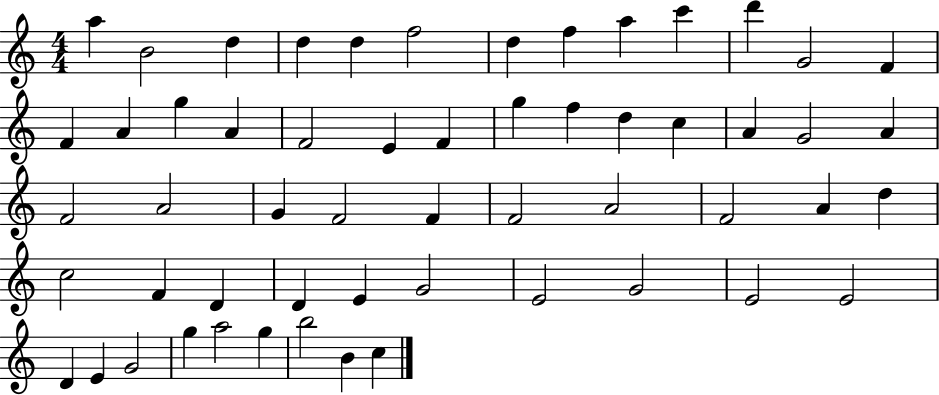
{
  \clef treble
  \numericTimeSignature
  \time 4/4
  \key c \major
  a''4 b'2 d''4 | d''4 d''4 f''2 | d''4 f''4 a''4 c'''4 | d'''4 g'2 f'4 | \break f'4 a'4 g''4 a'4 | f'2 e'4 f'4 | g''4 f''4 d''4 c''4 | a'4 g'2 a'4 | \break f'2 a'2 | g'4 f'2 f'4 | f'2 a'2 | f'2 a'4 d''4 | \break c''2 f'4 d'4 | d'4 e'4 g'2 | e'2 g'2 | e'2 e'2 | \break d'4 e'4 g'2 | g''4 a''2 g''4 | b''2 b'4 c''4 | \bar "|."
}